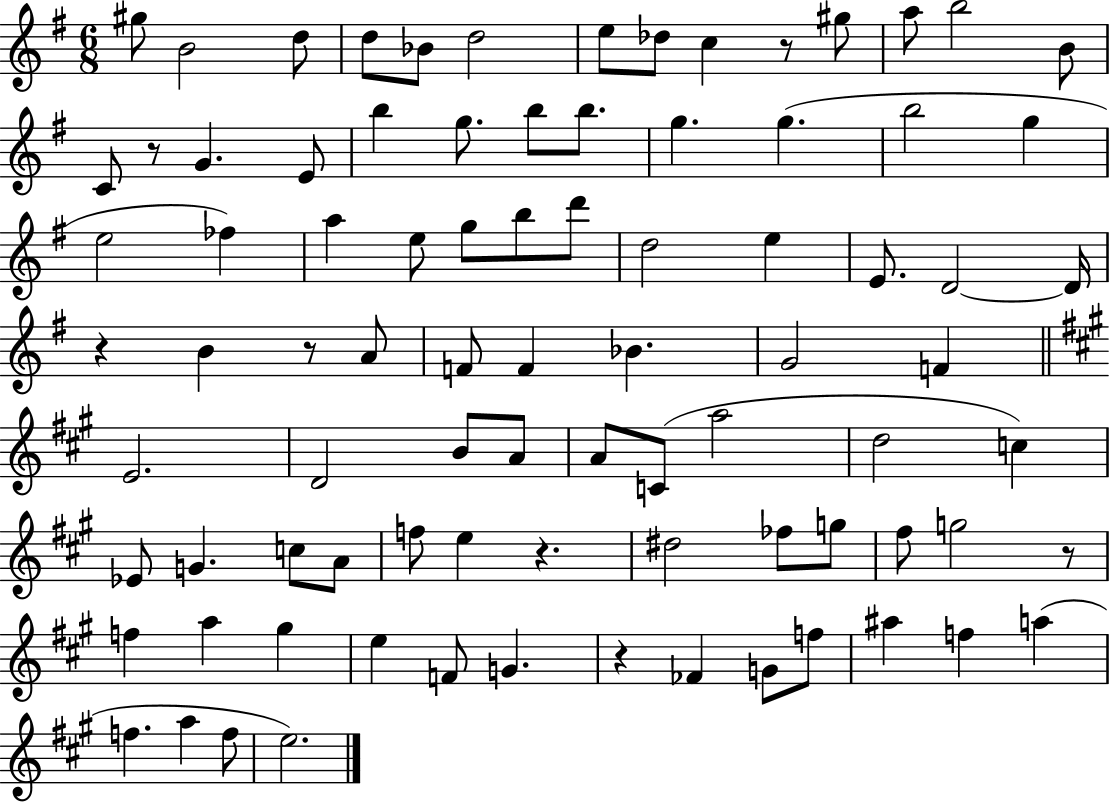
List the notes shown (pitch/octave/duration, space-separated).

G#5/e B4/h D5/e D5/e Bb4/e D5/h E5/e Db5/e C5/q R/e G#5/e A5/e B5/h B4/e C4/e R/e G4/q. E4/e B5/q G5/e. B5/e B5/e. G5/q. G5/q. B5/h G5/q E5/h Fb5/q A5/q E5/e G5/e B5/e D6/e D5/h E5/q E4/e. D4/h D4/s R/q B4/q R/e A4/e F4/e F4/q Bb4/q. G4/h F4/q E4/h. D4/h B4/e A4/e A4/e C4/e A5/h D5/h C5/q Eb4/e G4/q. C5/e A4/e F5/e E5/q R/q. D#5/h Fb5/e G5/e F#5/e G5/h R/e F5/q A5/q G#5/q E5/q F4/e G4/q. R/q Fb4/q G4/e F5/e A#5/q F5/q A5/q F5/q. A5/q F5/e E5/h.